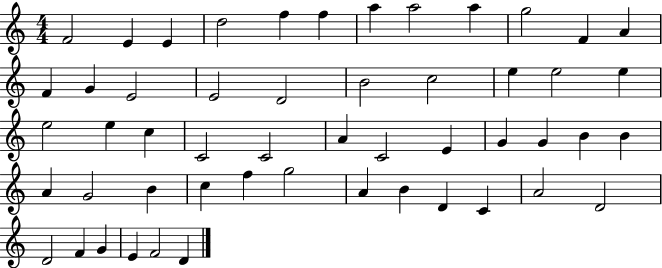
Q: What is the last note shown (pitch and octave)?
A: D4